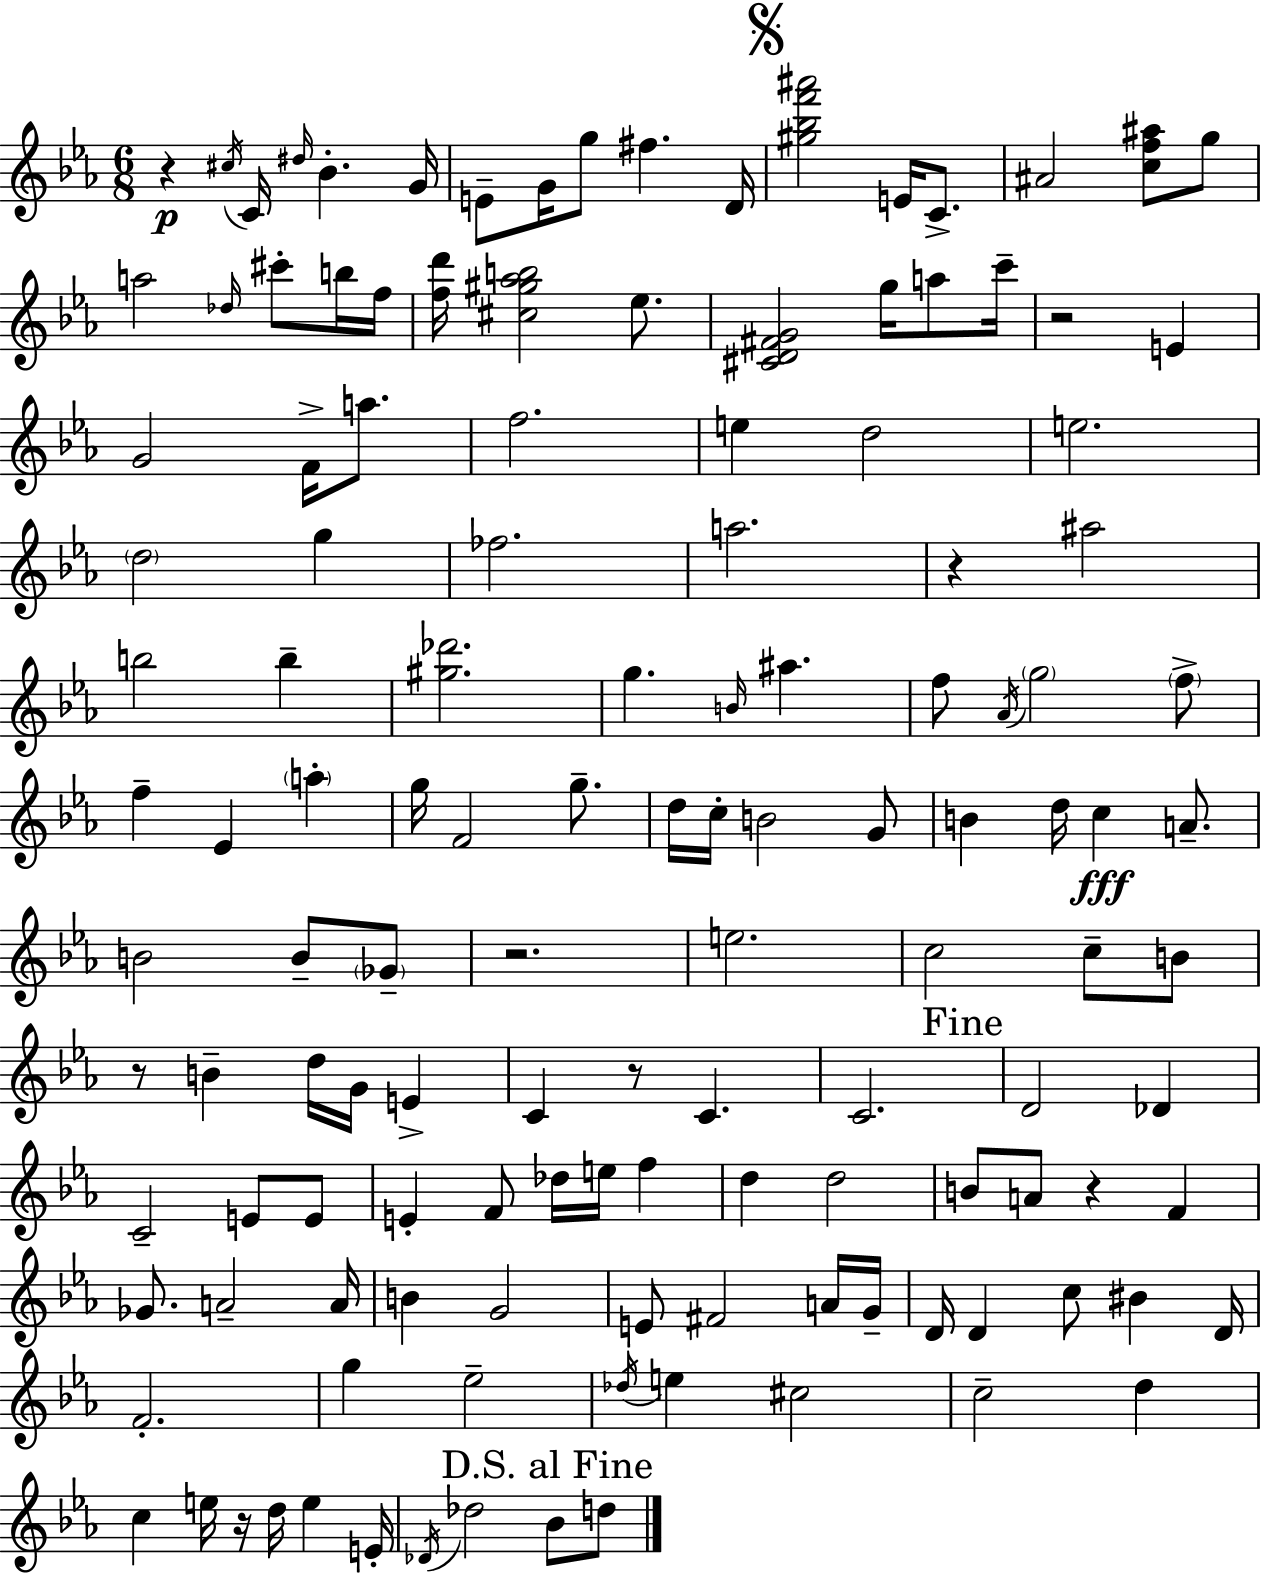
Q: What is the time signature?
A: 6/8